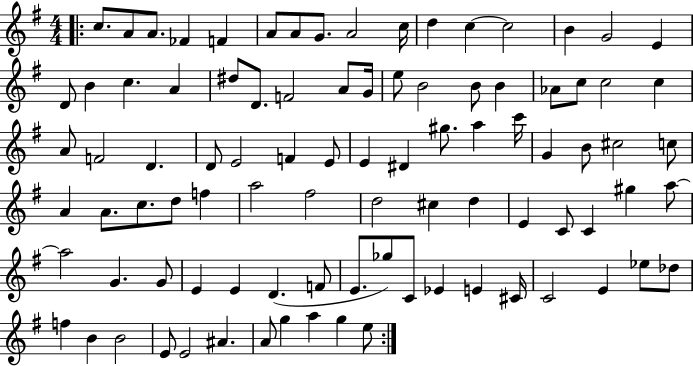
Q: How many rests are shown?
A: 0